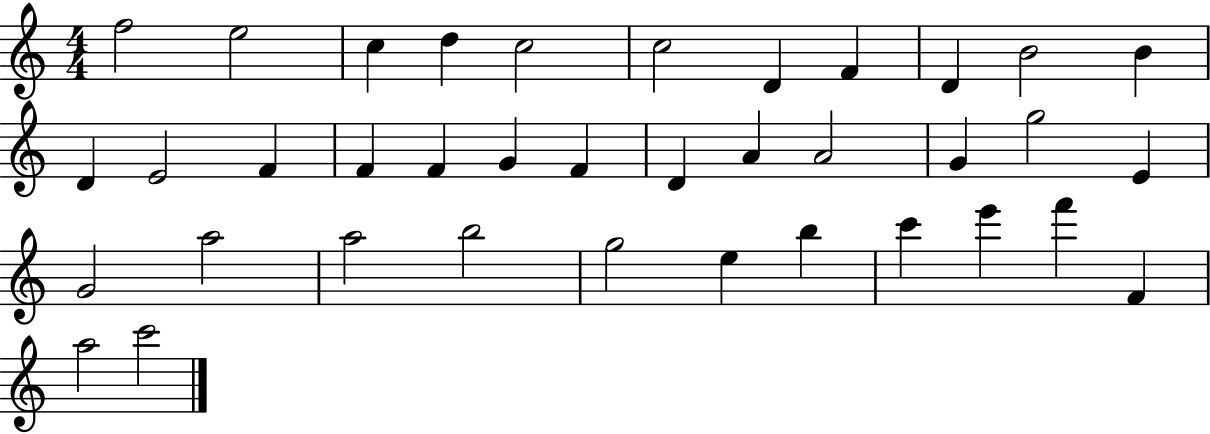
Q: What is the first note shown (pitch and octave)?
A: F5